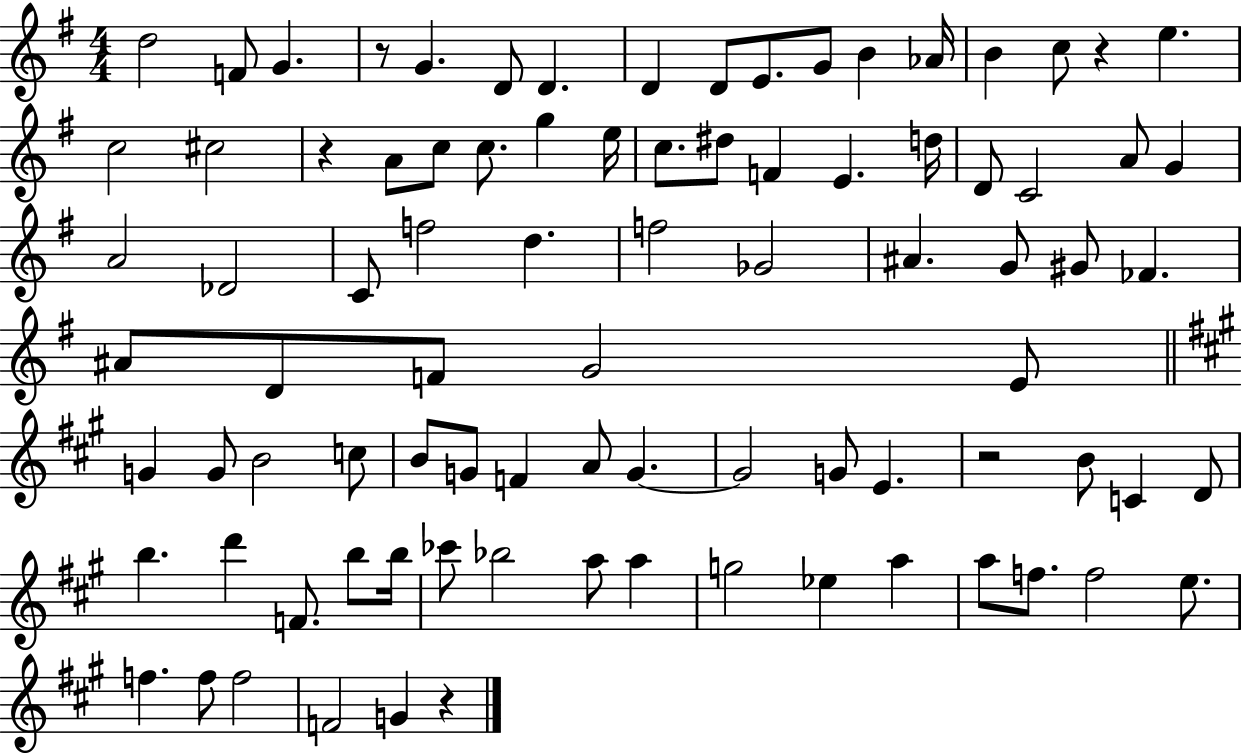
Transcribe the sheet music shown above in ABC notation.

X:1
T:
M:4/4
L:1/8
K:G
d4 =F G3 | z G3 D D3 | D2 D E3/2 G B2 _A/2 | B2 c z2 e3 |
c4 ^c4 | z2 A c c3/2 g2 e/2 | c3/2 ^d =F2 E3 =d/2 | D C4 A G2 |
A4 _D4 | C =f4 d3 | =f4 _G4 | ^A3 G ^G _F3 |
^A D =F G4 E ||
K:A
=G2 =G B4 =c | B =G =F2 A =G3- | =G4 =G E3 | z4 B =C2 D |
b3 d'2 =F3/2 b b/2 | _c' _b4 a a2 | =g4 _e2 a2 | a =f3/2 =f4 e3/2 |
=f3 =f =f4 | =F4 =G2 z2 |]